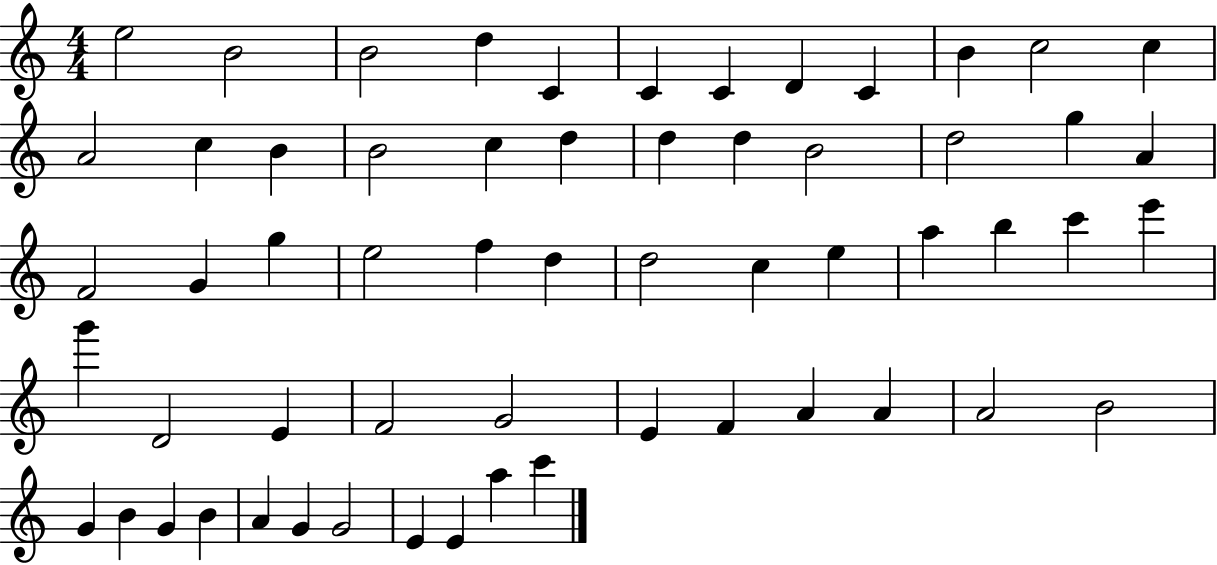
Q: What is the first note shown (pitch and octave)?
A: E5